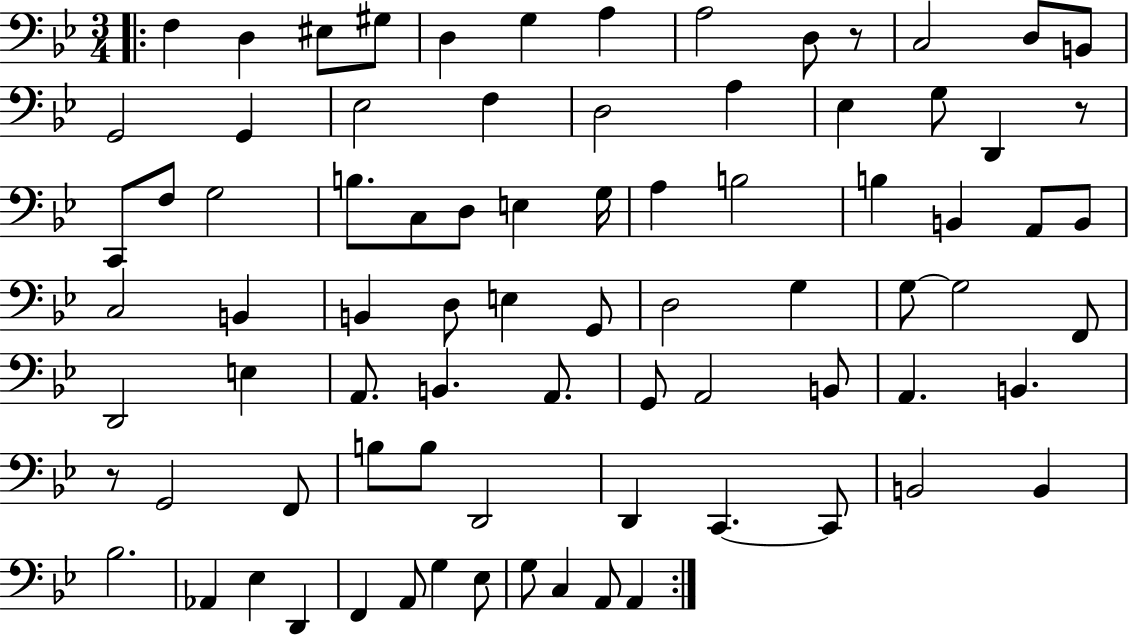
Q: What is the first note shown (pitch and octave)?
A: F3